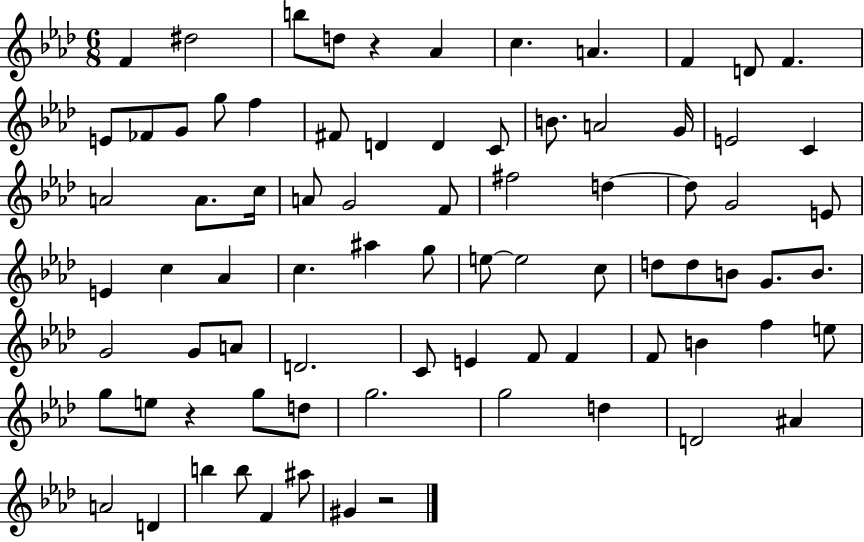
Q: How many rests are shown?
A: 3